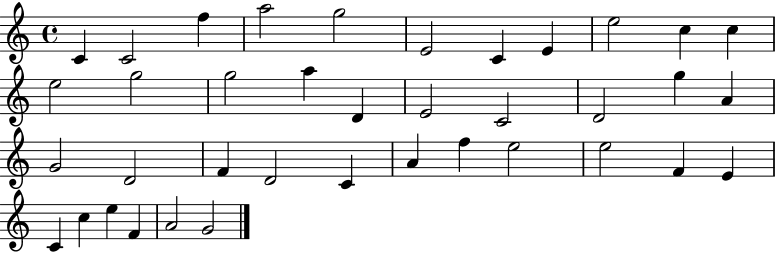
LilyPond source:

{
  \clef treble
  \time 4/4
  \defaultTimeSignature
  \key c \major
  c'4 c'2 f''4 | a''2 g''2 | e'2 c'4 e'4 | e''2 c''4 c''4 | \break e''2 g''2 | g''2 a''4 d'4 | e'2 c'2 | d'2 g''4 a'4 | \break g'2 d'2 | f'4 d'2 c'4 | a'4 f''4 e''2 | e''2 f'4 e'4 | \break c'4 c''4 e''4 f'4 | a'2 g'2 | \bar "|."
}